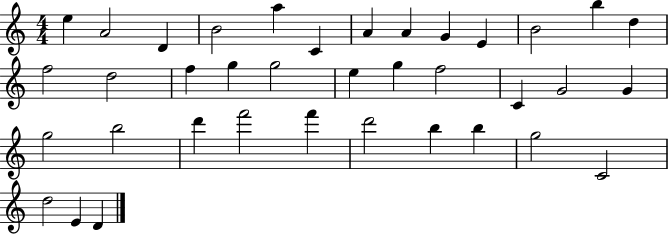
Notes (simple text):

E5/q A4/h D4/q B4/h A5/q C4/q A4/q A4/q G4/q E4/q B4/h B5/q D5/q F5/h D5/h F5/q G5/q G5/h E5/q G5/q F5/h C4/q G4/h G4/q G5/h B5/h D6/q F6/h F6/q D6/h B5/q B5/q G5/h C4/h D5/h E4/q D4/q